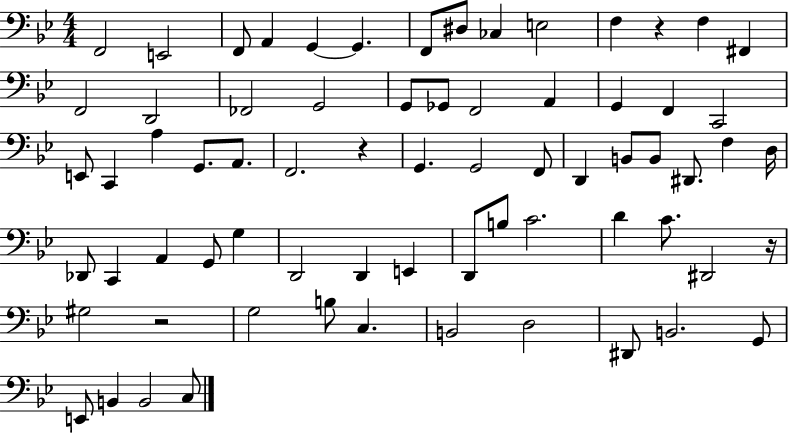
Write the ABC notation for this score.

X:1
T:
M:4/4
L:1/8
K:Bb clef=bass
F,,4 =E,,4 | F,, A,,2 G,,2- G,,3 | F,, ^D, _C,2 =E,4 | F,2 z2 F,2 ^F,,2 |
F,,4 D,,4 | _F,,4 G,,4 | G,, _G,, F,,4 A,,2 | G,,2 F,,2 C,,4 |
=E,, C,,2 A,2 G,,3/2 A,,3/2 | F,,6 z2 | G,,3 G,,4 F,, | D,,2 =B,, =B,, ^D,,3/2 F,2 =D,/2 |
_D,, C,,2 A,,2 G,, G,2 | D,,4 D,,2 =E,,2 | D,, =B, C6 | D2 C3/2 ^D,,4 z/2 |
^G,4 z4 | G,4 =B, C,3 | =B,,4 D,4 | ^D,, =B,,6 G,, |
=E,, =B,,2 =B,,4 C, |]